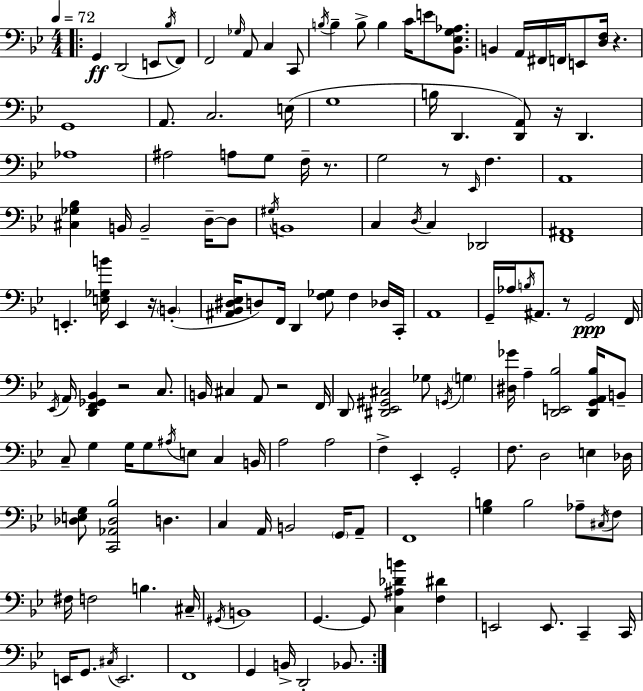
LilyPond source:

{
  \clef bass
  \numericTimeSignature
  \time 4/4
  \key g \minor
  \tempo 4 = 72
  \repeat volta 2 { \bar ".|:" g,4\ff d,2( e,8 \acciaccatura { bes16 }) f,8 | f,2 \grace { ges16 } a,8 c4 c,8 | \acciaccatura { b16 } b4-- b8-> b4 c'16 e'8 <bes, ees g aes>8. | b,4 a,16 fis,16 f,16 e,8 <d f>16 r4. | \break g,1 | a,8. c2. e16( | g1 | b16 d,4. <d, a,>8) r16 d,4. | \break aes1 | ais2 a8 g8 f16-- r8. | g2 r8 \grace { ees,16 } f4. | a,1 | \break <cis ges bes>4 b,16 b,2-- d16--~ d8 | \acciaccatura { gis16 } b,1 | c4 \acciaccatura { d16 } c4 des,2 | <f, ais,>1 | \break e,4.-. <e ges b'>16 e,4 r16 \parenthesize b,4-.( | <ais, bes, dis ees>16 d8) f,16 d,4 <f ges>8 f4 des16 c,16-. | a,1 | g,16-- aes16 \acciaccatura { b16 } ais,8. r8 g,2\ppp f,16 | \break \acciaccatura { ees,16 } a,16 <d, f, ges, bes,>4 r2 c8. | b,16 cis4 a,8 r2 f,16 | d,8 <dis, ees, gis, cis>2 ges8 \acciaccatura { g,16 } \parenthesize g4 | <dis ges'>16 a4-- <d, e, bes>2 <d, g, a, bes>16 b,8-- | \break c8-- g4 g16 g8 \acciaccatura { ais16 } e8 c4 b,16 | a2 a2 | f4-> ees,4-. g,2-. | f8. d2 e4 des16 | \break <des e g>8 <c, aes, des bes>2 d4. | c4 a,16 b,2 \parenthesize g,16 a,8-- | f,1 | <g b>4 b2 aes8-- \acciaccatura { cis16 } f8 | \break fis16 f2 b4. cis16-- | \acciaccatura { gis,16 } b,1 | g,4.~ g,8 <c ais des' b'>4 <f dis'>4 | e,2 e,8. c,4-- c,16 | \break e,16 g,8. \acciaccatura { cis16 } e,2. | f,1 | g,4 b,16-> d,2-. bes,8. | }
}